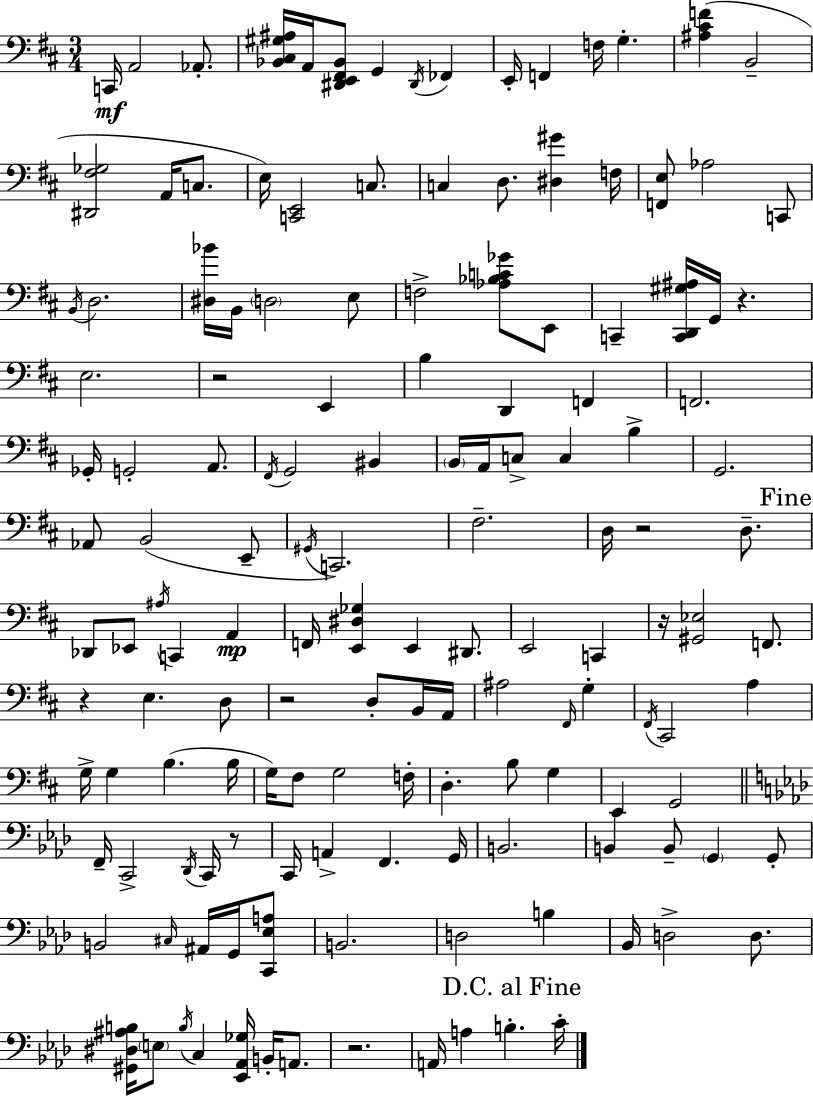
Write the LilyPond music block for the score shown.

{
  \clef bass
  \numericTimeSignature
  \time 3/4
  \key d \major
  c,16\mf a,2 aes,8.-. | <bes, cis gis ais>16 a,16 <dis, e, fis, bes,>8 g,4 \acciaccatura { dis,16 } fes,4 | e,16-. f,4 f16 g4.-. | <ais cis' f'>4( b,2-- | \break <dis, fis ges>2 a,16 c8. | e16) <c, e,>2 c8. | c4 d8. <dis gis'>4 f16 | <f, e>8 aes2 c,8 | \break \acciaccatura { b,16 } d2. | <dis bes'>16 b,16 \parenthesize d2 e8 | f2-> <aes bes c' ges'>8 e,8 | c,4-- <c, d, gis ais>16 g,16 r4. | \break e2. | r2 e,4 | b4 d,4 f,4 | f,2. | \break ges,16-. g,2-. a,8. | \acciaccatura { fis,16 } g,2 bis,4 | \parenthesize b,16 a,16 c8-> c4 b4-> | g,2. | \break aes,8 b,2( e,8-- | \acciaccatura { gis,16 }) c,2. | fis2.-- | d16 r2 d8.-- | \break \once \override Score.RehearsalMark.break-visibility = #begin-of-line-invisible \once \override Score.RehearsalMark.self-alignment-X = #RIGHT \mark "Fine" des,8 ees,8 \acciaccatura { ais16 } c,4 a,4\mp | f,16 <e, dis ges>4 e,4 dis,8. | e,2 c,4 | r16 <gis, ees>2 f,8. | \break r4 e4. d8 | r2 d8-. b,16 a,16 | ais2 \grace { fis,16 } g4-. | \acciaccatura { fis,16 } cis,2 a4 | \break g16-> g4 b4.( b16 | g16) fis8 g2 f16-. | d4.-. b8 g4 | e,4 g,2 | \break \bar "||" \break \key f \minor f,16-- c,2-> \acciaccatura { des,16 } c,16 r8 | c,16 a,4-> f,4. g,16 | b,2. | b,4 b,8-- \parenthesize g,4 g,8-. | \break b,2 \grace { cis16 } ais,16 g,16 <c, ees a>8 | b,2. | d2 b4 | bes,16 d2-> d8. | \break <gis, dis ais b>16 \parenthesize e8 \acciaccatura { b16 } c4 <ees, aes, ges>16 b,16-. a,8. | r2. | a,16 a4 b4.-. c'16-. | \once \override Score.RehearsalMark.break-visibility = #begin-of-line-invisible \once \override Score.RehearsalMark.self-alignment-X = #RIGHT \mark "D.C. al Fine" \bar "|."
}